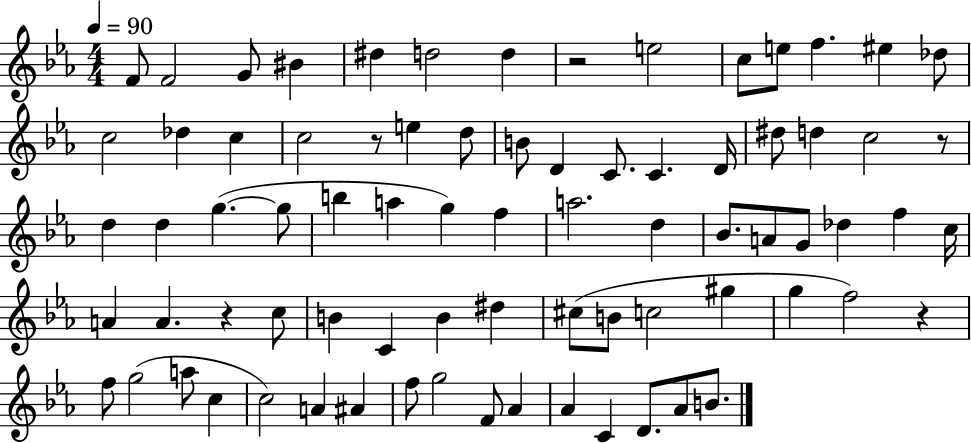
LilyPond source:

{
  \clef treble
  \numericTimeSignature
  \time 4/4
  \key ees \major
  \tempo 4 = 90
  f'8 f'2 g'8 bis'4 | dis''4 d''2 d''4 | r2 e''2 | c''8 e''8 f''4. eis''4 des''8 | \break c''2 des''4 c''4 | c''2 r8 e''4 d''8 | b'8 d'4 c'8. c'4. d'16 | dis''8 d''4 c''2 r8 | \break d''4 d''4 g''4.~( g''8 | b''4 a''4 g''4) f''4 | a''2. d''4 | bes'8. a'8 g'8 des''4 f''4 c''16 | \break a'4 a'4. r4 c''8 | b'4 c'4 b'4 dis''4 | cis''8( b'8 c''2 gis''4 | g''4 f''2) r4 | \break f''8 g''2( a''8 c''4 | c''2) a'4 ais'4 | f''8 g''2 f'8 aes'4 | aes'4 c'4 d'8. aes'8 b'8. | \break \bar "|."
}